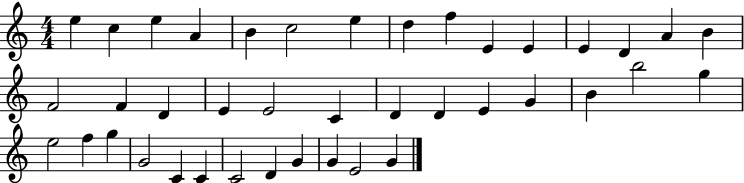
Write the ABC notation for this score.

X:1
T:
M:4/4
L:1/8
K:C
e2 c2 e2 A2 | B2 c4 e2 | d2 f2 E2 E2 | E2 D2 A2 B2 |
F4 F2 D2 | E2 E4 C2 | D2 D2 E2 G2 | B2 b4 g2 |
e4 f2 g2 | G4 C2 C2 | C4 D2 G2 | G2 E4 G2 |]